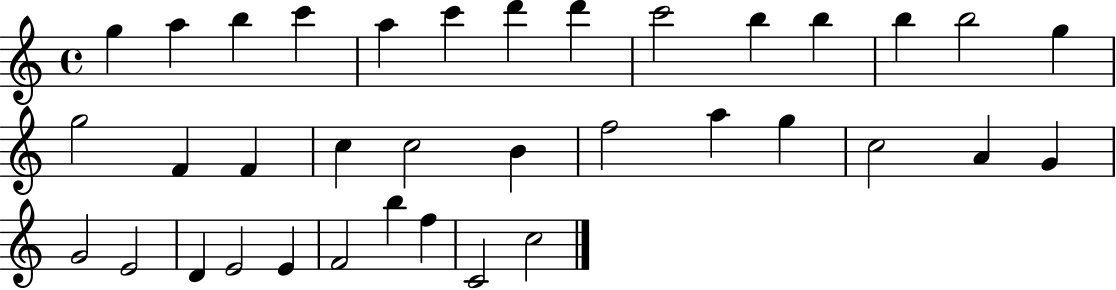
X:1
T:
M:C
L:1/8
K:C
g2 a2 b2 c'2 | a2 c'2 d'2 d'2 | c'4 b2 b2 | b2 b4 g2 |
g4 F2 F2 | c2 c4 B2 | f4 a2 g2 | c4 A2 G2 |
G4 E4 | D2 E4 E2 | F4 b2 f2 | C4 c4 |]